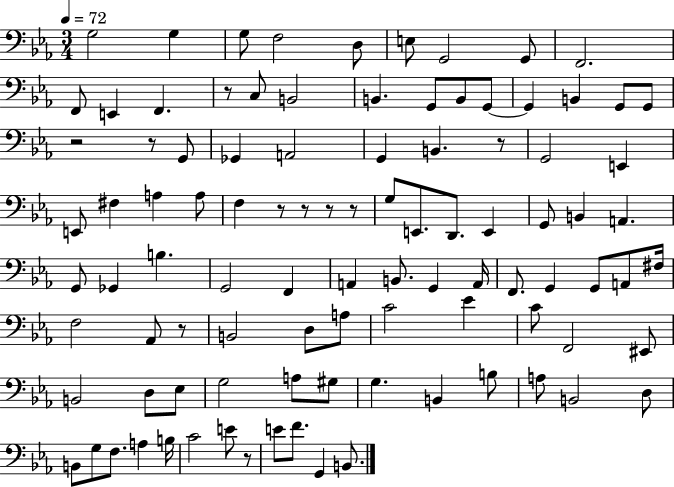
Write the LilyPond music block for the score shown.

{
  \clef bass
  \numericTimeSignature
  \time 3/4
  \key ees \major
  \tempo 4 = 72
  g2 g4 | g8 f2 d8 | e8 g,2 g,8 | f,2. | \break f,8 e,4 f,4. | r8 c8 b,2 | b,4. g,8 b,8 g,8~ | g,4 b,4 g,8 g,8 | \break r2 r8 g,8 | ges,4 a,2 | g,4 b,4. r8 | g,2 e,4 | \break e,8 fis4 a4 a8 | f4 r8 r8 r8 r8 | g8 e,8. d,8. e,4 | g,8 b,4 a,4. | \break g,8 ges,4 b4. | g,2 f,4 | a,4 b,8. g,4 a,16 | f,8. g,4 g,8 a,8 fis16 | \break f2 aes,8 r8 | b,2 d8 a8 | c'2 ees'4 | c'8 f,2 eis,8 | \break b,2 d8 ees8 | g2 a8 gis8 | g4. b,4 b8 | a8 b,2 d8 | \break b,8 g8 f8. a4 b16 | c'2 e'8 r8 | e'8 f'8. g,4 b,8. | \bar "|."
}